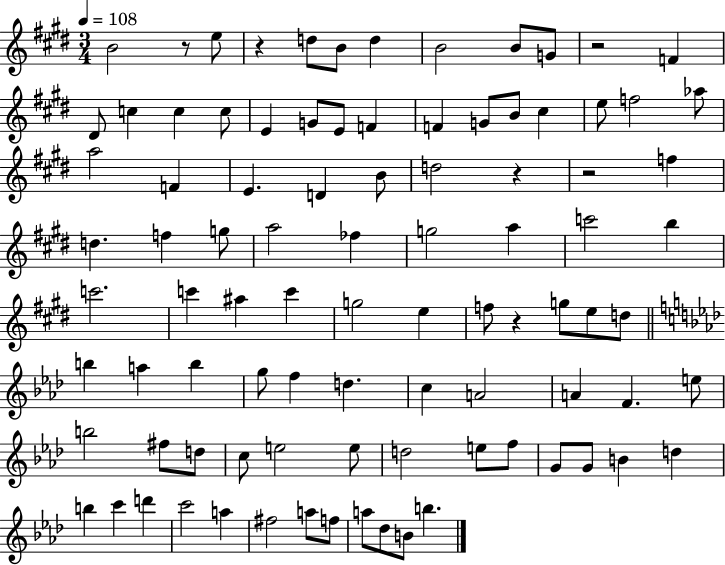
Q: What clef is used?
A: treble